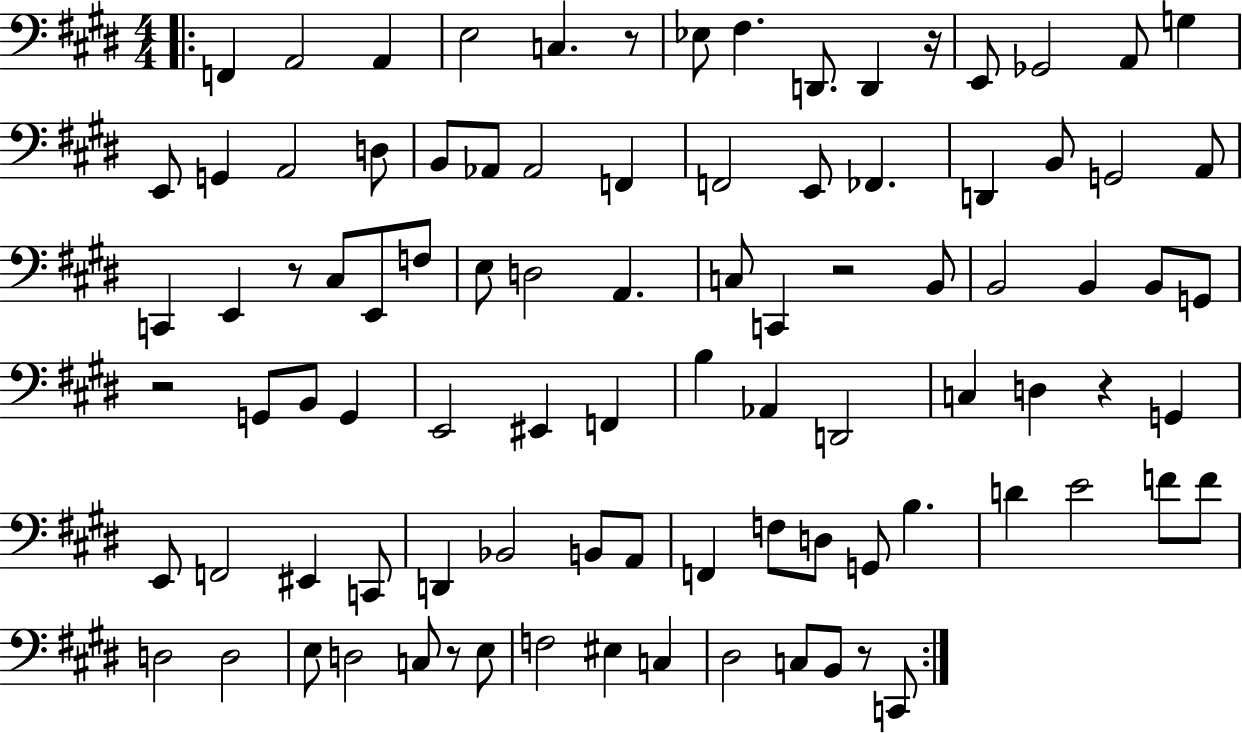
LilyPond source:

{
  \clef bass
  \numericTimeSignature
  \time 4/4
  \key e \major
  \repeat volta 2 { \bar ".|:" f,4 a,2 a,4 | e2 c4. r8 | ees8 fis4. d,8. d,4 r16 | e,8 ges,2 a,8 g4 | \break e,8 g,4 a,2 d8 | b,8 aes,8 aes,2 f,4 | f,2 e,8 fes,4. | d,4 b,8 g,2 a,8 | \break c,4 e,4 r8 cis8 e,8 f8 | e8 d2 a,4. | c8 c,4 r2 b,8 | b,2 b,4 b,8 g,8 | \break r2 g,8 b,8 g,4 | e,2 eis,4 f,4 | b4 aes,4 d,2 | c4 d4 r4 g,4 | \break e,8 f,2 eis,4 c,8 | d,4 bes,2 b,8 a,8 | f,4 f8 d8 g,8 b4. | d'4 e'2 f'8 f'8 | \break d2 d2 | e8 d2 c8 r8 e8 | f2 eis4 c4 | dis2 c8 b,8 r8 c,8 | \break }
}